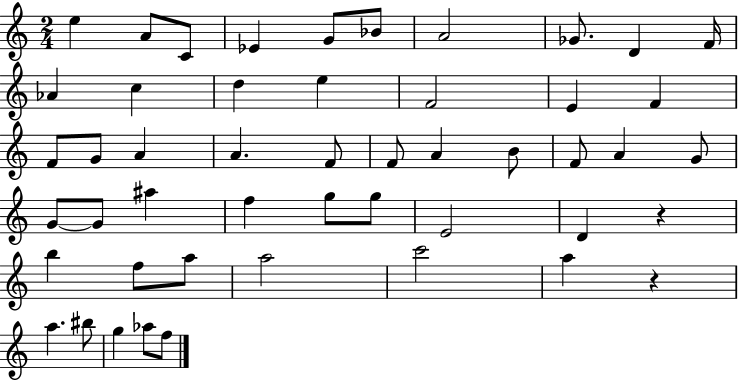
X:1
T:
M:2/4
L:1/8
K:C
e2 A C | _E2 G _B | A4 | _G3/2 D2 F/2 |
_A2 c2 | d2 e2 | F4 | E2 F2 |
F G A2 | A3 F | F A2 B | F A2 G |
G- G ^a2 | f2 g g | E4 | D2 z2 |
b2 f a | a4 | c'4 | a2 z2 |
a3 ^b | g2 _a f |]